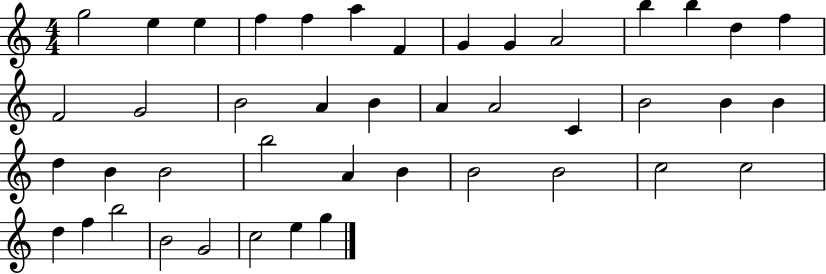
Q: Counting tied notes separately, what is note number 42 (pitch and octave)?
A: E5